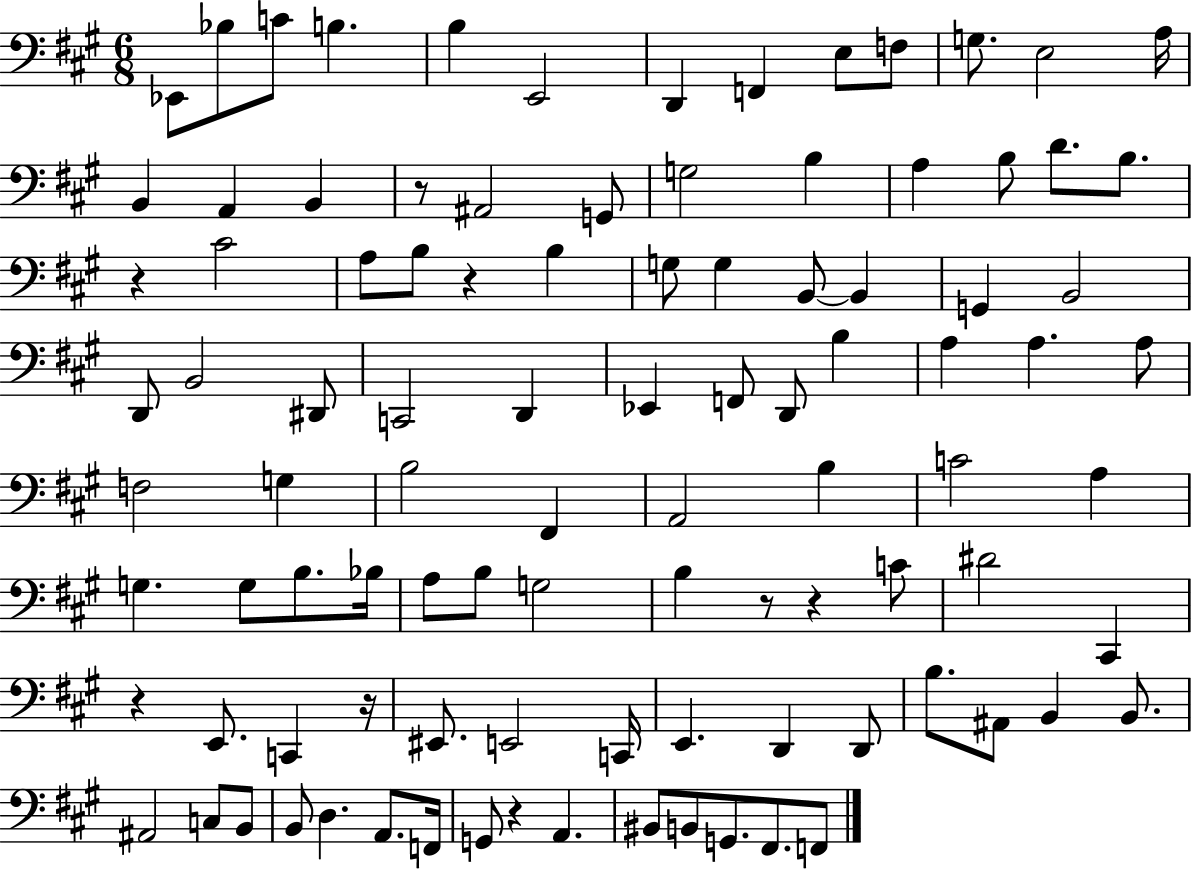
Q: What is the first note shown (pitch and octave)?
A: Eb2